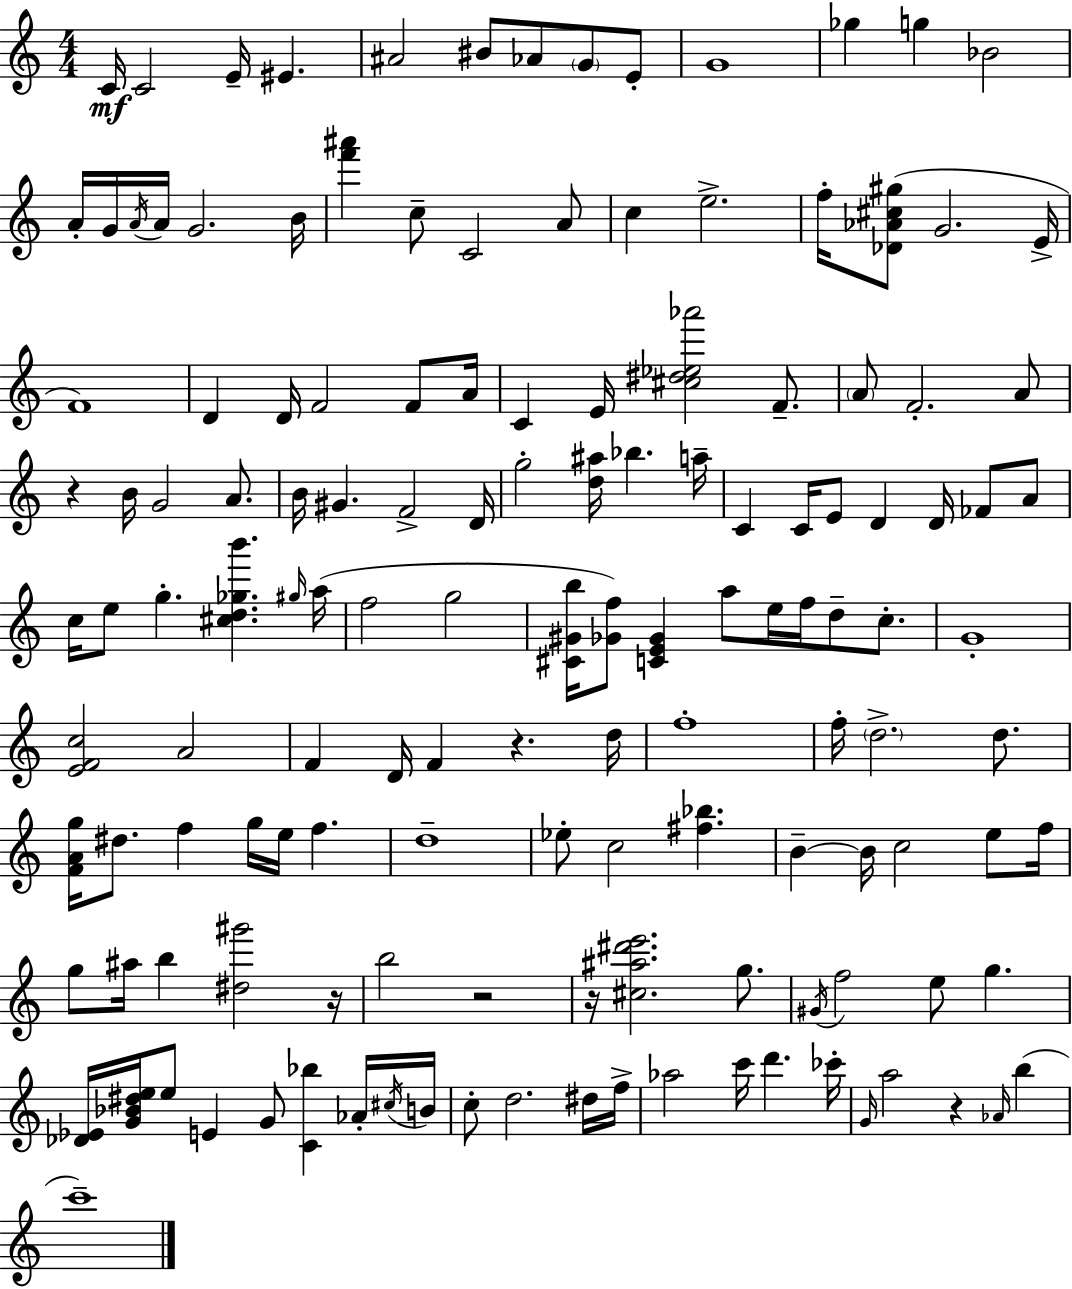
C4/s C4/h E4/s E#4/q. A#4/h B#4/e Ab4/e G4/e E4/e G4/w Gb5/q G5/q Bb4/h A4/s G4/s {A4/s} A4/s G4/h. B4/s [F6,A#6]/q C5/e C4/h A4/e C5/q E5/h. F5/s [Db4,Ab4,C#5,G#5]/e G4/h. E4/s F4/w D4/q D4/s F4/h F4/e A4/s C4/q E4/s [C#5,D#5,Eb5,Ab6]/h F4/e. A4/e F4/h. A4/e R/q B4/s G4/h A4/e. B4/s G#4/q. F4/h D4/s G5/h [D5,A#5]/s Bb5/q. A5/s C4/q C4/s E4/e D4/q D4/s Fb4/e A4/e C5/s E5/e G5/q. [C#5,D5,Gb5,B6]/q. {G#5/s} A5/s F5/h G5/h [C#4,G#4,B5]/s [Gb4,F5]/e [C4,E4,Gb4]/q A5/e E5/s F5/s D5/e C5/e. G4/w [E4,F4,C5]/h A4/h F4/q D4/s F4/q R/q. D5/s F5/w F5/s D5/h. D5/e. [F4,A4,G5]/s D#5/e. F5/q G5/s E5/s F5/q. D5/w Eb5/e C5/h [F#5,Bb5]/q. B4/q B4/s C5/h E5/e F5/s G5/e A#5/s B5/q [D#5,G#6]/h R/s B5/h R/h R/s [C#5,A#5,D#6,E6]/h. G5/e. {G#4/s} F5/h E5/e G5/q. [Db4,Eb4]/s [G4,Bb4,D#5,E5]/s E5/e E4/q G4/e [C4,Bb5]/q Ab4/s {C#5/s} B4/s C5/e D5/h. D#5/s F5/s Ab5/h C6/s D6/q. Cb6/s {G4/s} A5/h R/q {Ab4/s} B5/q C6/w